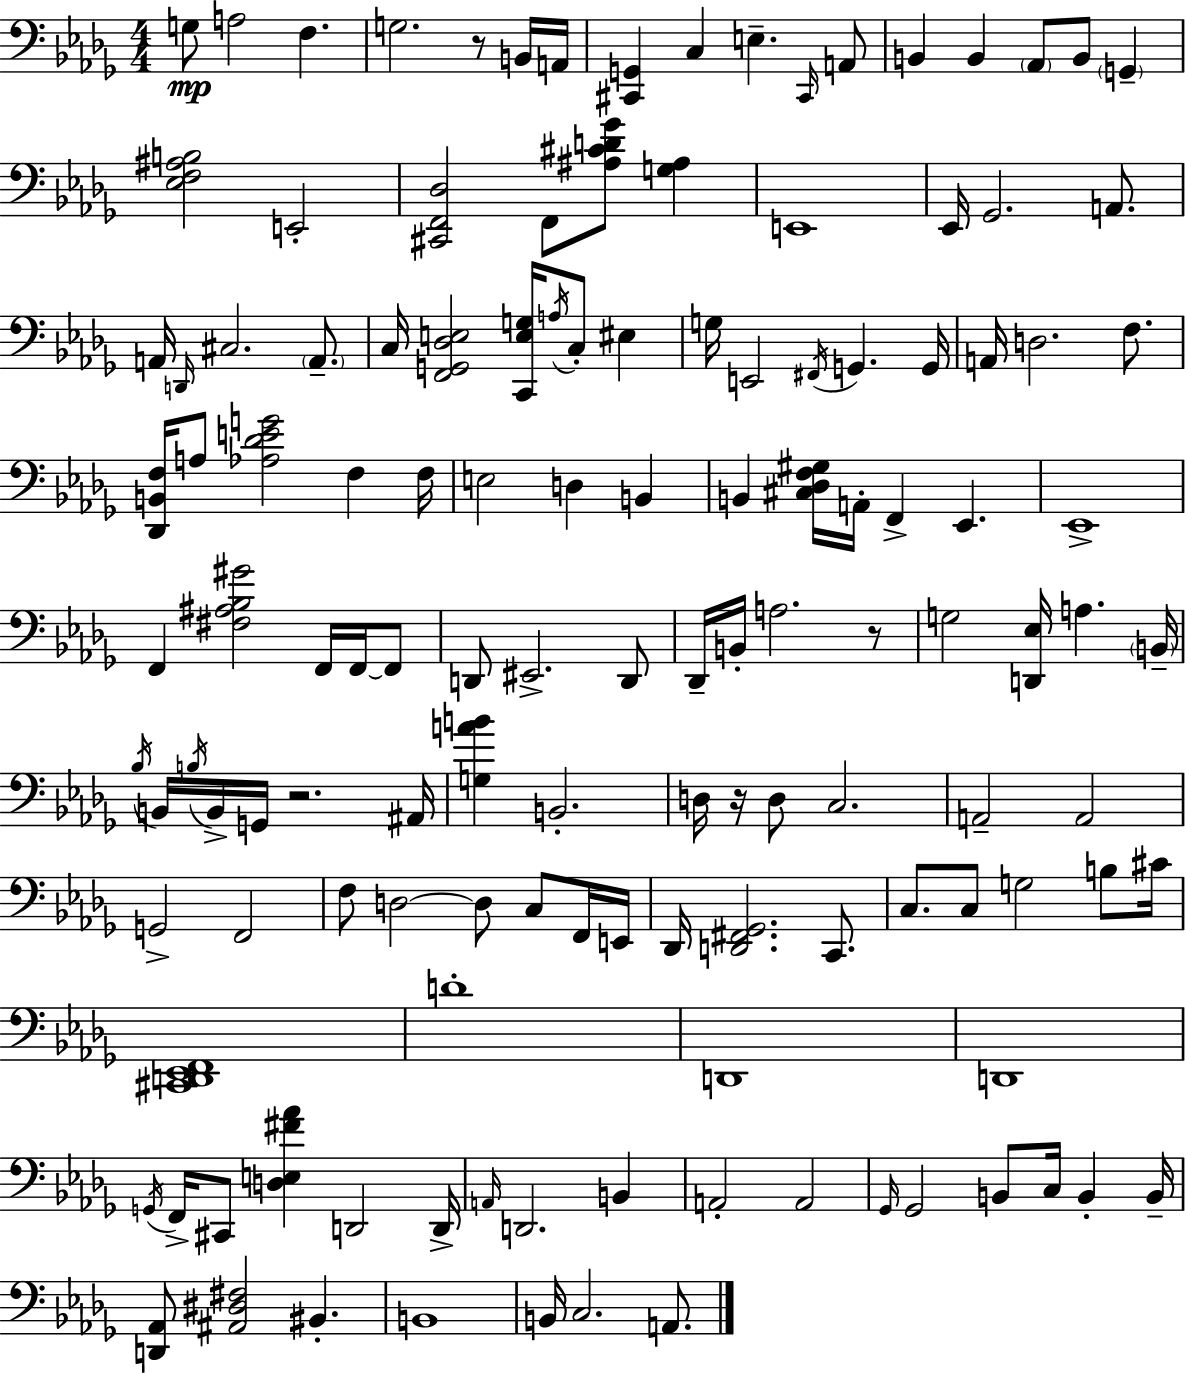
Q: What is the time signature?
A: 4/4